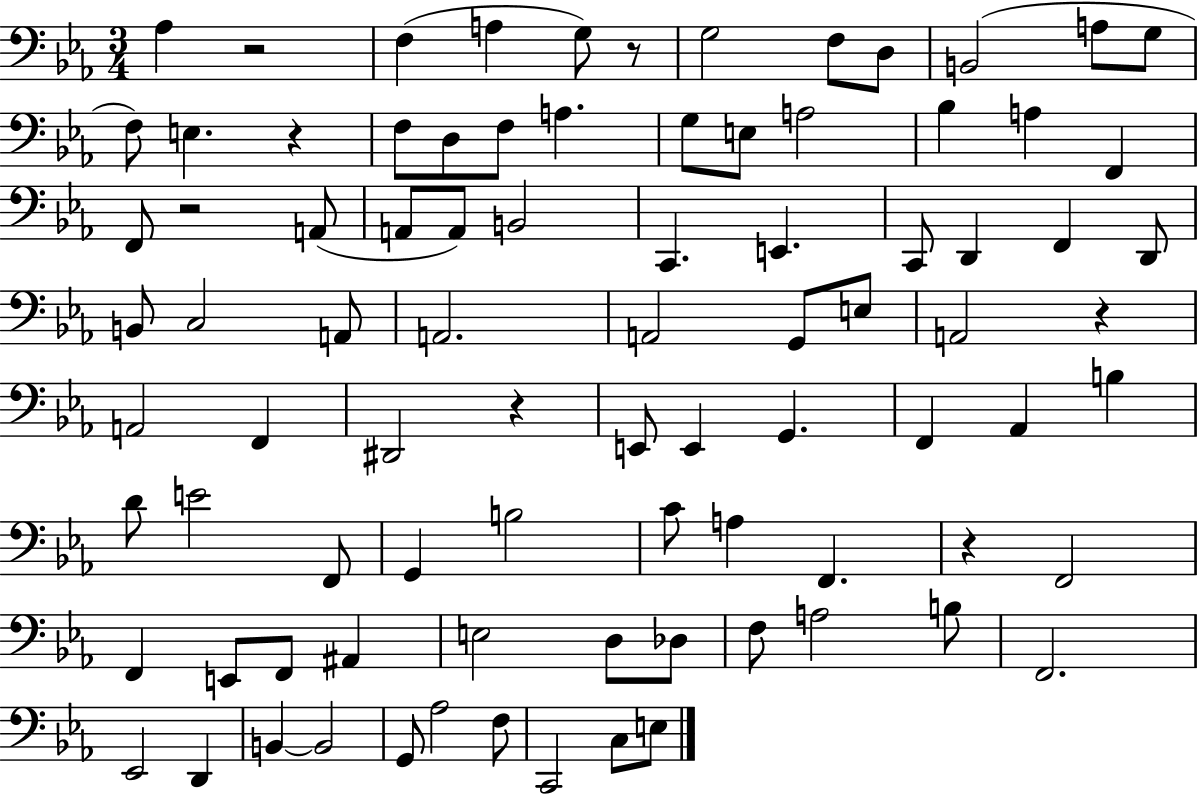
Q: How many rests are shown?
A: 7